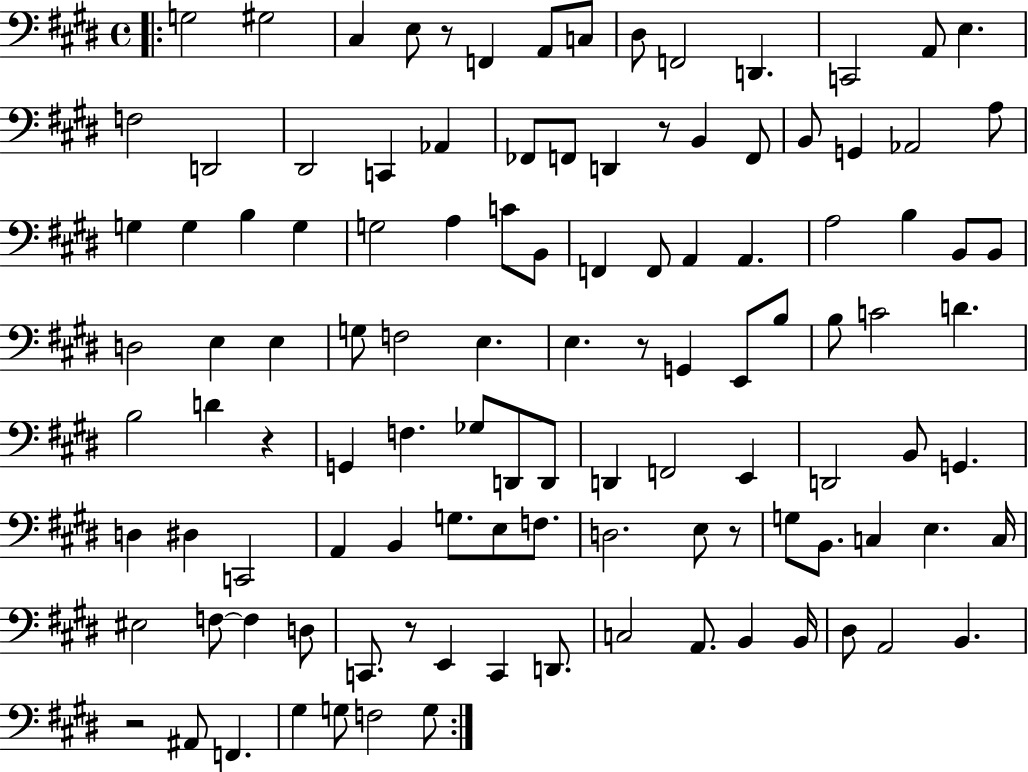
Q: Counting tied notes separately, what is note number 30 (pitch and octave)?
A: B3